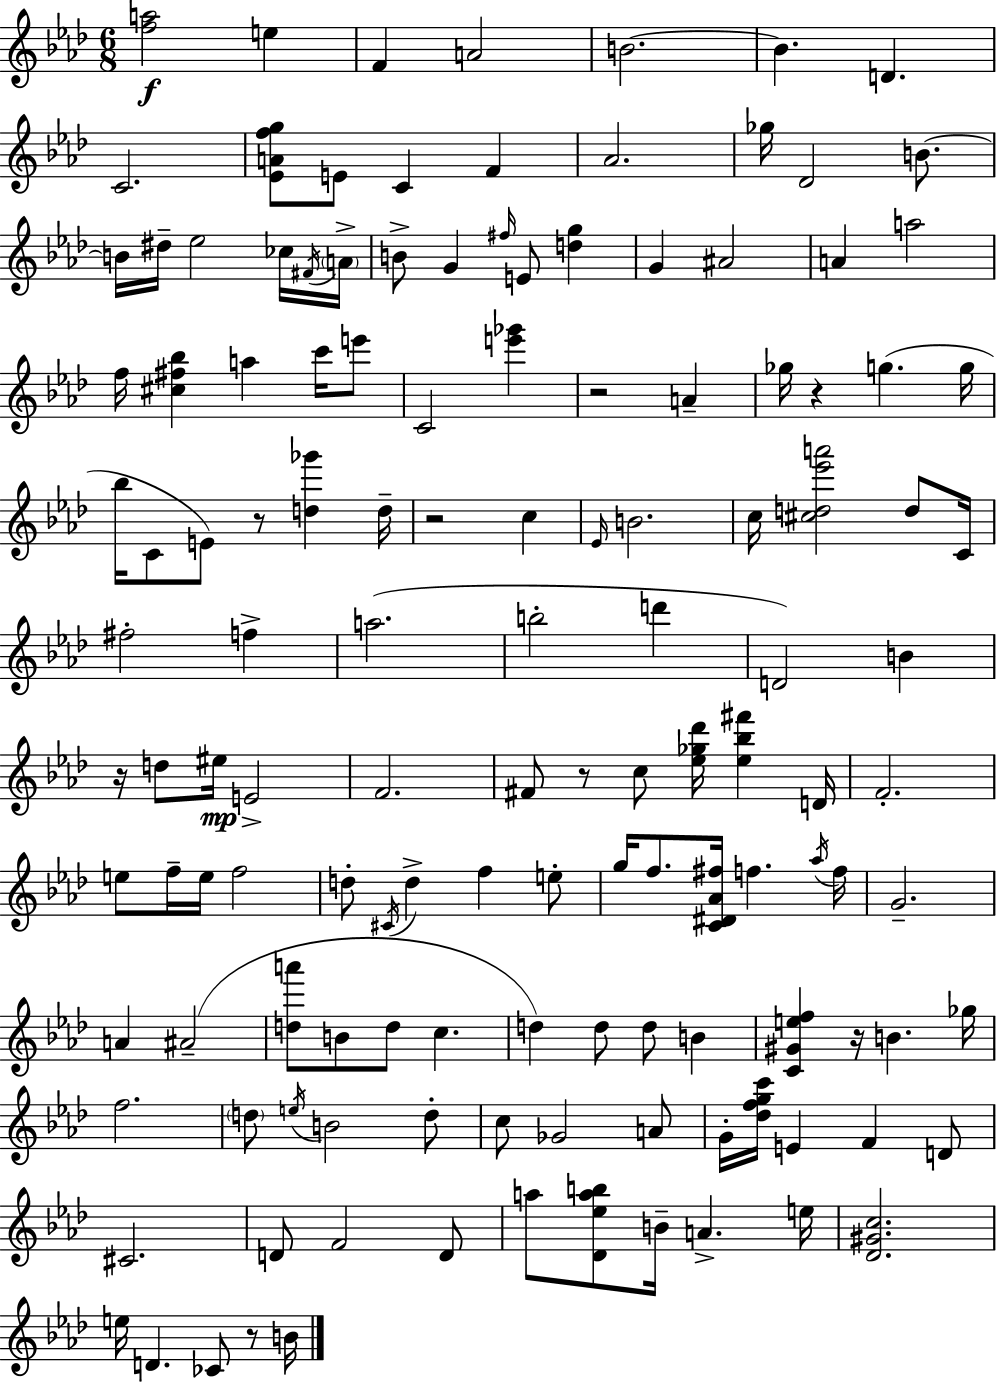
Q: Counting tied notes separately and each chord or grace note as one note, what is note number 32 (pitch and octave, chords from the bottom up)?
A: F5